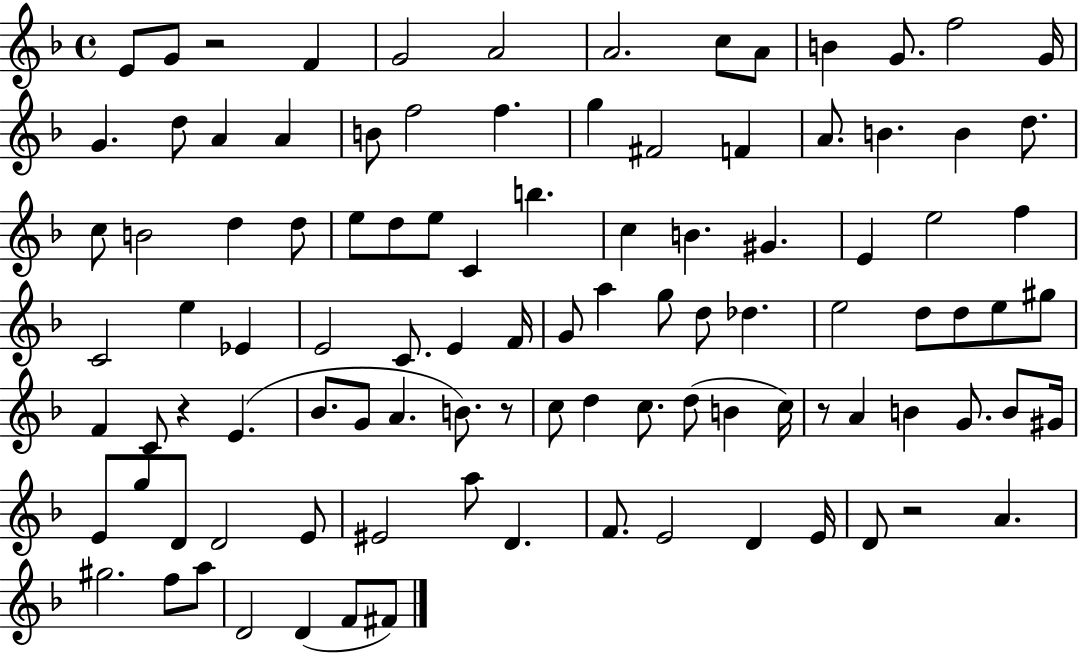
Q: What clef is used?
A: treble